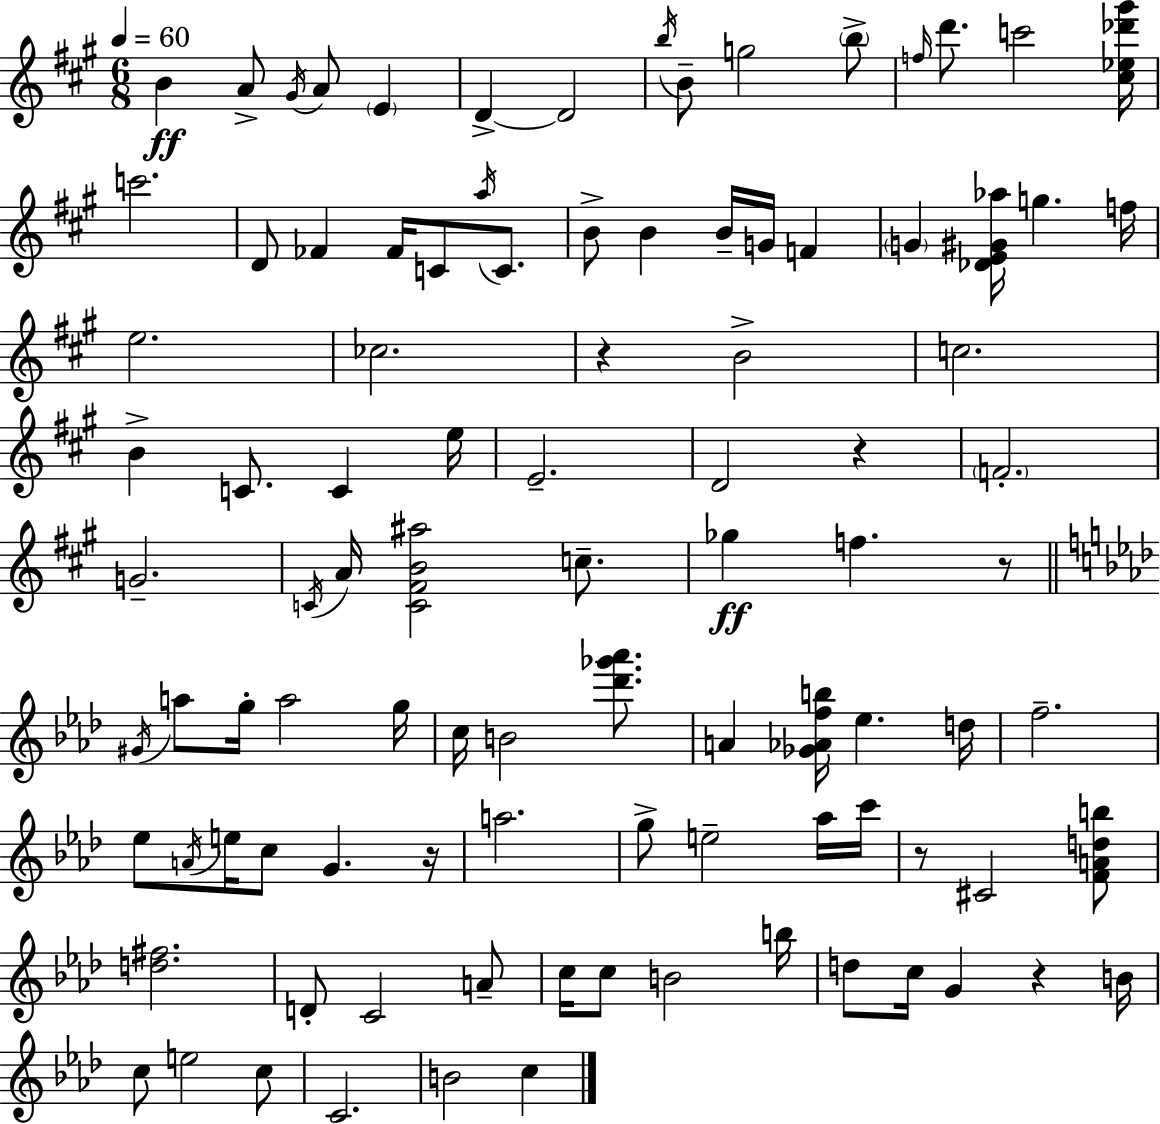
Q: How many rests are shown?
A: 6